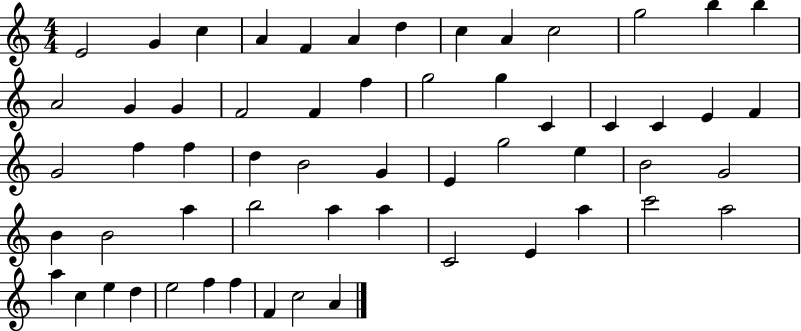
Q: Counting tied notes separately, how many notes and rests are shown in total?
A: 58